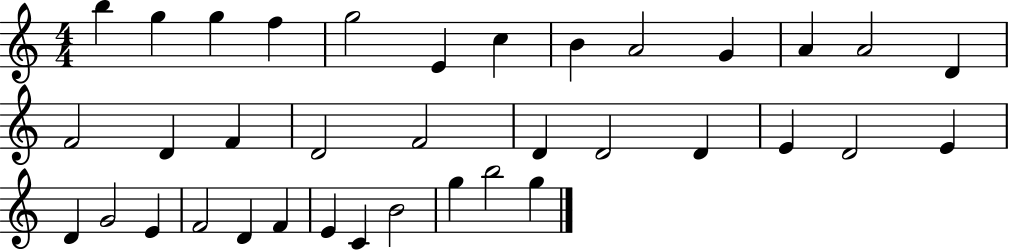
B5/q G5/q G5/q F5/q G5/h E4/q C5/q B4/q A4/h G4/q A4/q A4/h D4/q F4/h D4/q F4/q D4/h F4/h D4/q D4/h D4/q E4/q D4/h E4/q D4/q G4/h E4/q F4/h D4/q F4/q E4/q C4/q B4/h G5/q B5/h G5/q